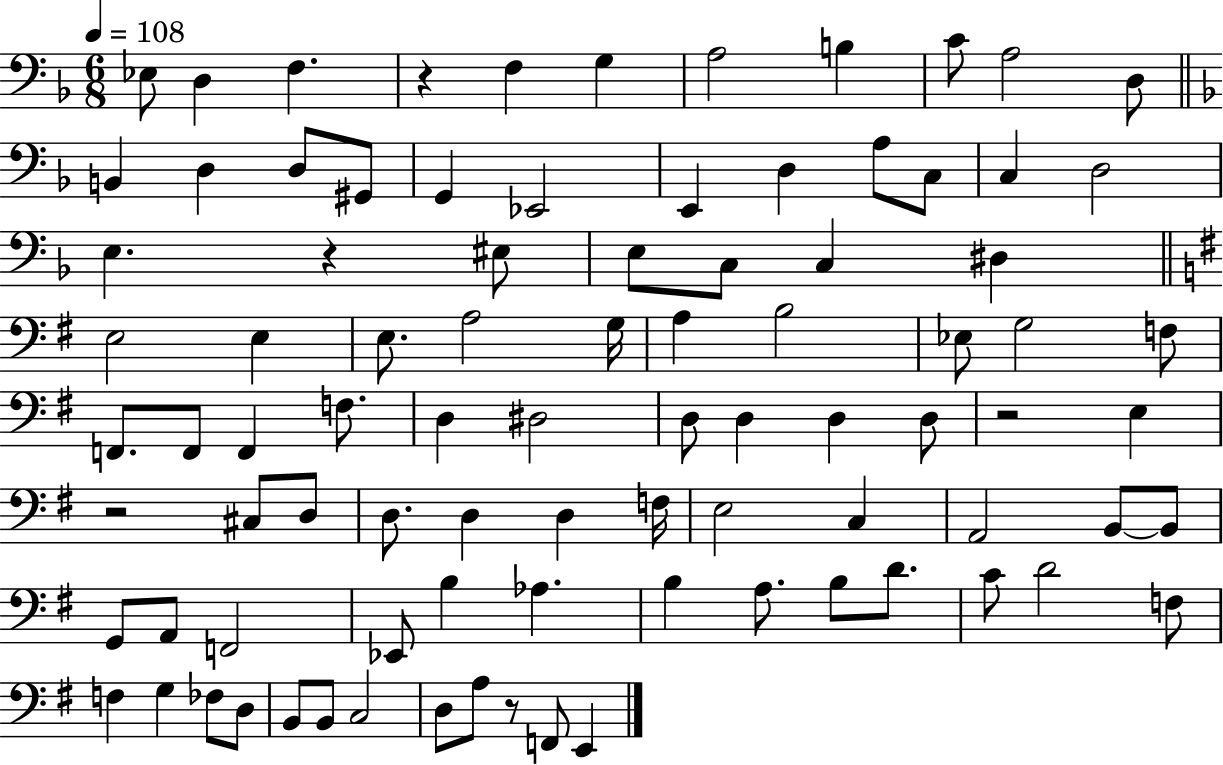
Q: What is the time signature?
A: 6/8